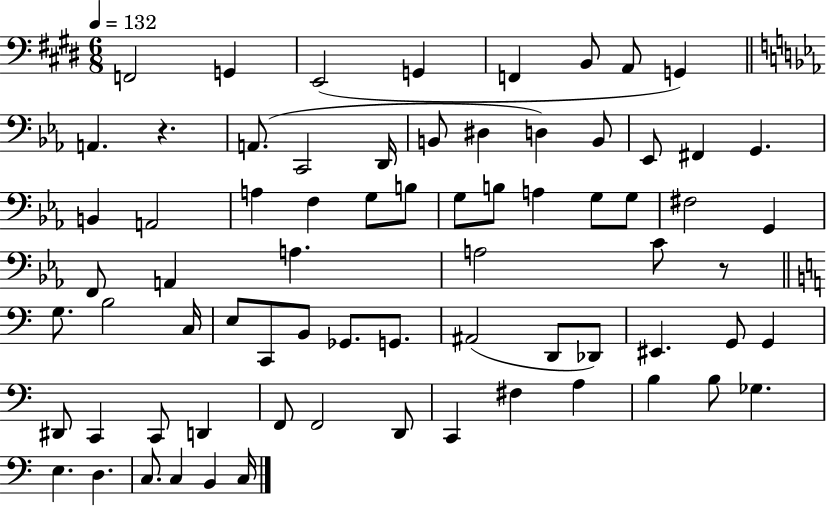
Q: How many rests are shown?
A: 2